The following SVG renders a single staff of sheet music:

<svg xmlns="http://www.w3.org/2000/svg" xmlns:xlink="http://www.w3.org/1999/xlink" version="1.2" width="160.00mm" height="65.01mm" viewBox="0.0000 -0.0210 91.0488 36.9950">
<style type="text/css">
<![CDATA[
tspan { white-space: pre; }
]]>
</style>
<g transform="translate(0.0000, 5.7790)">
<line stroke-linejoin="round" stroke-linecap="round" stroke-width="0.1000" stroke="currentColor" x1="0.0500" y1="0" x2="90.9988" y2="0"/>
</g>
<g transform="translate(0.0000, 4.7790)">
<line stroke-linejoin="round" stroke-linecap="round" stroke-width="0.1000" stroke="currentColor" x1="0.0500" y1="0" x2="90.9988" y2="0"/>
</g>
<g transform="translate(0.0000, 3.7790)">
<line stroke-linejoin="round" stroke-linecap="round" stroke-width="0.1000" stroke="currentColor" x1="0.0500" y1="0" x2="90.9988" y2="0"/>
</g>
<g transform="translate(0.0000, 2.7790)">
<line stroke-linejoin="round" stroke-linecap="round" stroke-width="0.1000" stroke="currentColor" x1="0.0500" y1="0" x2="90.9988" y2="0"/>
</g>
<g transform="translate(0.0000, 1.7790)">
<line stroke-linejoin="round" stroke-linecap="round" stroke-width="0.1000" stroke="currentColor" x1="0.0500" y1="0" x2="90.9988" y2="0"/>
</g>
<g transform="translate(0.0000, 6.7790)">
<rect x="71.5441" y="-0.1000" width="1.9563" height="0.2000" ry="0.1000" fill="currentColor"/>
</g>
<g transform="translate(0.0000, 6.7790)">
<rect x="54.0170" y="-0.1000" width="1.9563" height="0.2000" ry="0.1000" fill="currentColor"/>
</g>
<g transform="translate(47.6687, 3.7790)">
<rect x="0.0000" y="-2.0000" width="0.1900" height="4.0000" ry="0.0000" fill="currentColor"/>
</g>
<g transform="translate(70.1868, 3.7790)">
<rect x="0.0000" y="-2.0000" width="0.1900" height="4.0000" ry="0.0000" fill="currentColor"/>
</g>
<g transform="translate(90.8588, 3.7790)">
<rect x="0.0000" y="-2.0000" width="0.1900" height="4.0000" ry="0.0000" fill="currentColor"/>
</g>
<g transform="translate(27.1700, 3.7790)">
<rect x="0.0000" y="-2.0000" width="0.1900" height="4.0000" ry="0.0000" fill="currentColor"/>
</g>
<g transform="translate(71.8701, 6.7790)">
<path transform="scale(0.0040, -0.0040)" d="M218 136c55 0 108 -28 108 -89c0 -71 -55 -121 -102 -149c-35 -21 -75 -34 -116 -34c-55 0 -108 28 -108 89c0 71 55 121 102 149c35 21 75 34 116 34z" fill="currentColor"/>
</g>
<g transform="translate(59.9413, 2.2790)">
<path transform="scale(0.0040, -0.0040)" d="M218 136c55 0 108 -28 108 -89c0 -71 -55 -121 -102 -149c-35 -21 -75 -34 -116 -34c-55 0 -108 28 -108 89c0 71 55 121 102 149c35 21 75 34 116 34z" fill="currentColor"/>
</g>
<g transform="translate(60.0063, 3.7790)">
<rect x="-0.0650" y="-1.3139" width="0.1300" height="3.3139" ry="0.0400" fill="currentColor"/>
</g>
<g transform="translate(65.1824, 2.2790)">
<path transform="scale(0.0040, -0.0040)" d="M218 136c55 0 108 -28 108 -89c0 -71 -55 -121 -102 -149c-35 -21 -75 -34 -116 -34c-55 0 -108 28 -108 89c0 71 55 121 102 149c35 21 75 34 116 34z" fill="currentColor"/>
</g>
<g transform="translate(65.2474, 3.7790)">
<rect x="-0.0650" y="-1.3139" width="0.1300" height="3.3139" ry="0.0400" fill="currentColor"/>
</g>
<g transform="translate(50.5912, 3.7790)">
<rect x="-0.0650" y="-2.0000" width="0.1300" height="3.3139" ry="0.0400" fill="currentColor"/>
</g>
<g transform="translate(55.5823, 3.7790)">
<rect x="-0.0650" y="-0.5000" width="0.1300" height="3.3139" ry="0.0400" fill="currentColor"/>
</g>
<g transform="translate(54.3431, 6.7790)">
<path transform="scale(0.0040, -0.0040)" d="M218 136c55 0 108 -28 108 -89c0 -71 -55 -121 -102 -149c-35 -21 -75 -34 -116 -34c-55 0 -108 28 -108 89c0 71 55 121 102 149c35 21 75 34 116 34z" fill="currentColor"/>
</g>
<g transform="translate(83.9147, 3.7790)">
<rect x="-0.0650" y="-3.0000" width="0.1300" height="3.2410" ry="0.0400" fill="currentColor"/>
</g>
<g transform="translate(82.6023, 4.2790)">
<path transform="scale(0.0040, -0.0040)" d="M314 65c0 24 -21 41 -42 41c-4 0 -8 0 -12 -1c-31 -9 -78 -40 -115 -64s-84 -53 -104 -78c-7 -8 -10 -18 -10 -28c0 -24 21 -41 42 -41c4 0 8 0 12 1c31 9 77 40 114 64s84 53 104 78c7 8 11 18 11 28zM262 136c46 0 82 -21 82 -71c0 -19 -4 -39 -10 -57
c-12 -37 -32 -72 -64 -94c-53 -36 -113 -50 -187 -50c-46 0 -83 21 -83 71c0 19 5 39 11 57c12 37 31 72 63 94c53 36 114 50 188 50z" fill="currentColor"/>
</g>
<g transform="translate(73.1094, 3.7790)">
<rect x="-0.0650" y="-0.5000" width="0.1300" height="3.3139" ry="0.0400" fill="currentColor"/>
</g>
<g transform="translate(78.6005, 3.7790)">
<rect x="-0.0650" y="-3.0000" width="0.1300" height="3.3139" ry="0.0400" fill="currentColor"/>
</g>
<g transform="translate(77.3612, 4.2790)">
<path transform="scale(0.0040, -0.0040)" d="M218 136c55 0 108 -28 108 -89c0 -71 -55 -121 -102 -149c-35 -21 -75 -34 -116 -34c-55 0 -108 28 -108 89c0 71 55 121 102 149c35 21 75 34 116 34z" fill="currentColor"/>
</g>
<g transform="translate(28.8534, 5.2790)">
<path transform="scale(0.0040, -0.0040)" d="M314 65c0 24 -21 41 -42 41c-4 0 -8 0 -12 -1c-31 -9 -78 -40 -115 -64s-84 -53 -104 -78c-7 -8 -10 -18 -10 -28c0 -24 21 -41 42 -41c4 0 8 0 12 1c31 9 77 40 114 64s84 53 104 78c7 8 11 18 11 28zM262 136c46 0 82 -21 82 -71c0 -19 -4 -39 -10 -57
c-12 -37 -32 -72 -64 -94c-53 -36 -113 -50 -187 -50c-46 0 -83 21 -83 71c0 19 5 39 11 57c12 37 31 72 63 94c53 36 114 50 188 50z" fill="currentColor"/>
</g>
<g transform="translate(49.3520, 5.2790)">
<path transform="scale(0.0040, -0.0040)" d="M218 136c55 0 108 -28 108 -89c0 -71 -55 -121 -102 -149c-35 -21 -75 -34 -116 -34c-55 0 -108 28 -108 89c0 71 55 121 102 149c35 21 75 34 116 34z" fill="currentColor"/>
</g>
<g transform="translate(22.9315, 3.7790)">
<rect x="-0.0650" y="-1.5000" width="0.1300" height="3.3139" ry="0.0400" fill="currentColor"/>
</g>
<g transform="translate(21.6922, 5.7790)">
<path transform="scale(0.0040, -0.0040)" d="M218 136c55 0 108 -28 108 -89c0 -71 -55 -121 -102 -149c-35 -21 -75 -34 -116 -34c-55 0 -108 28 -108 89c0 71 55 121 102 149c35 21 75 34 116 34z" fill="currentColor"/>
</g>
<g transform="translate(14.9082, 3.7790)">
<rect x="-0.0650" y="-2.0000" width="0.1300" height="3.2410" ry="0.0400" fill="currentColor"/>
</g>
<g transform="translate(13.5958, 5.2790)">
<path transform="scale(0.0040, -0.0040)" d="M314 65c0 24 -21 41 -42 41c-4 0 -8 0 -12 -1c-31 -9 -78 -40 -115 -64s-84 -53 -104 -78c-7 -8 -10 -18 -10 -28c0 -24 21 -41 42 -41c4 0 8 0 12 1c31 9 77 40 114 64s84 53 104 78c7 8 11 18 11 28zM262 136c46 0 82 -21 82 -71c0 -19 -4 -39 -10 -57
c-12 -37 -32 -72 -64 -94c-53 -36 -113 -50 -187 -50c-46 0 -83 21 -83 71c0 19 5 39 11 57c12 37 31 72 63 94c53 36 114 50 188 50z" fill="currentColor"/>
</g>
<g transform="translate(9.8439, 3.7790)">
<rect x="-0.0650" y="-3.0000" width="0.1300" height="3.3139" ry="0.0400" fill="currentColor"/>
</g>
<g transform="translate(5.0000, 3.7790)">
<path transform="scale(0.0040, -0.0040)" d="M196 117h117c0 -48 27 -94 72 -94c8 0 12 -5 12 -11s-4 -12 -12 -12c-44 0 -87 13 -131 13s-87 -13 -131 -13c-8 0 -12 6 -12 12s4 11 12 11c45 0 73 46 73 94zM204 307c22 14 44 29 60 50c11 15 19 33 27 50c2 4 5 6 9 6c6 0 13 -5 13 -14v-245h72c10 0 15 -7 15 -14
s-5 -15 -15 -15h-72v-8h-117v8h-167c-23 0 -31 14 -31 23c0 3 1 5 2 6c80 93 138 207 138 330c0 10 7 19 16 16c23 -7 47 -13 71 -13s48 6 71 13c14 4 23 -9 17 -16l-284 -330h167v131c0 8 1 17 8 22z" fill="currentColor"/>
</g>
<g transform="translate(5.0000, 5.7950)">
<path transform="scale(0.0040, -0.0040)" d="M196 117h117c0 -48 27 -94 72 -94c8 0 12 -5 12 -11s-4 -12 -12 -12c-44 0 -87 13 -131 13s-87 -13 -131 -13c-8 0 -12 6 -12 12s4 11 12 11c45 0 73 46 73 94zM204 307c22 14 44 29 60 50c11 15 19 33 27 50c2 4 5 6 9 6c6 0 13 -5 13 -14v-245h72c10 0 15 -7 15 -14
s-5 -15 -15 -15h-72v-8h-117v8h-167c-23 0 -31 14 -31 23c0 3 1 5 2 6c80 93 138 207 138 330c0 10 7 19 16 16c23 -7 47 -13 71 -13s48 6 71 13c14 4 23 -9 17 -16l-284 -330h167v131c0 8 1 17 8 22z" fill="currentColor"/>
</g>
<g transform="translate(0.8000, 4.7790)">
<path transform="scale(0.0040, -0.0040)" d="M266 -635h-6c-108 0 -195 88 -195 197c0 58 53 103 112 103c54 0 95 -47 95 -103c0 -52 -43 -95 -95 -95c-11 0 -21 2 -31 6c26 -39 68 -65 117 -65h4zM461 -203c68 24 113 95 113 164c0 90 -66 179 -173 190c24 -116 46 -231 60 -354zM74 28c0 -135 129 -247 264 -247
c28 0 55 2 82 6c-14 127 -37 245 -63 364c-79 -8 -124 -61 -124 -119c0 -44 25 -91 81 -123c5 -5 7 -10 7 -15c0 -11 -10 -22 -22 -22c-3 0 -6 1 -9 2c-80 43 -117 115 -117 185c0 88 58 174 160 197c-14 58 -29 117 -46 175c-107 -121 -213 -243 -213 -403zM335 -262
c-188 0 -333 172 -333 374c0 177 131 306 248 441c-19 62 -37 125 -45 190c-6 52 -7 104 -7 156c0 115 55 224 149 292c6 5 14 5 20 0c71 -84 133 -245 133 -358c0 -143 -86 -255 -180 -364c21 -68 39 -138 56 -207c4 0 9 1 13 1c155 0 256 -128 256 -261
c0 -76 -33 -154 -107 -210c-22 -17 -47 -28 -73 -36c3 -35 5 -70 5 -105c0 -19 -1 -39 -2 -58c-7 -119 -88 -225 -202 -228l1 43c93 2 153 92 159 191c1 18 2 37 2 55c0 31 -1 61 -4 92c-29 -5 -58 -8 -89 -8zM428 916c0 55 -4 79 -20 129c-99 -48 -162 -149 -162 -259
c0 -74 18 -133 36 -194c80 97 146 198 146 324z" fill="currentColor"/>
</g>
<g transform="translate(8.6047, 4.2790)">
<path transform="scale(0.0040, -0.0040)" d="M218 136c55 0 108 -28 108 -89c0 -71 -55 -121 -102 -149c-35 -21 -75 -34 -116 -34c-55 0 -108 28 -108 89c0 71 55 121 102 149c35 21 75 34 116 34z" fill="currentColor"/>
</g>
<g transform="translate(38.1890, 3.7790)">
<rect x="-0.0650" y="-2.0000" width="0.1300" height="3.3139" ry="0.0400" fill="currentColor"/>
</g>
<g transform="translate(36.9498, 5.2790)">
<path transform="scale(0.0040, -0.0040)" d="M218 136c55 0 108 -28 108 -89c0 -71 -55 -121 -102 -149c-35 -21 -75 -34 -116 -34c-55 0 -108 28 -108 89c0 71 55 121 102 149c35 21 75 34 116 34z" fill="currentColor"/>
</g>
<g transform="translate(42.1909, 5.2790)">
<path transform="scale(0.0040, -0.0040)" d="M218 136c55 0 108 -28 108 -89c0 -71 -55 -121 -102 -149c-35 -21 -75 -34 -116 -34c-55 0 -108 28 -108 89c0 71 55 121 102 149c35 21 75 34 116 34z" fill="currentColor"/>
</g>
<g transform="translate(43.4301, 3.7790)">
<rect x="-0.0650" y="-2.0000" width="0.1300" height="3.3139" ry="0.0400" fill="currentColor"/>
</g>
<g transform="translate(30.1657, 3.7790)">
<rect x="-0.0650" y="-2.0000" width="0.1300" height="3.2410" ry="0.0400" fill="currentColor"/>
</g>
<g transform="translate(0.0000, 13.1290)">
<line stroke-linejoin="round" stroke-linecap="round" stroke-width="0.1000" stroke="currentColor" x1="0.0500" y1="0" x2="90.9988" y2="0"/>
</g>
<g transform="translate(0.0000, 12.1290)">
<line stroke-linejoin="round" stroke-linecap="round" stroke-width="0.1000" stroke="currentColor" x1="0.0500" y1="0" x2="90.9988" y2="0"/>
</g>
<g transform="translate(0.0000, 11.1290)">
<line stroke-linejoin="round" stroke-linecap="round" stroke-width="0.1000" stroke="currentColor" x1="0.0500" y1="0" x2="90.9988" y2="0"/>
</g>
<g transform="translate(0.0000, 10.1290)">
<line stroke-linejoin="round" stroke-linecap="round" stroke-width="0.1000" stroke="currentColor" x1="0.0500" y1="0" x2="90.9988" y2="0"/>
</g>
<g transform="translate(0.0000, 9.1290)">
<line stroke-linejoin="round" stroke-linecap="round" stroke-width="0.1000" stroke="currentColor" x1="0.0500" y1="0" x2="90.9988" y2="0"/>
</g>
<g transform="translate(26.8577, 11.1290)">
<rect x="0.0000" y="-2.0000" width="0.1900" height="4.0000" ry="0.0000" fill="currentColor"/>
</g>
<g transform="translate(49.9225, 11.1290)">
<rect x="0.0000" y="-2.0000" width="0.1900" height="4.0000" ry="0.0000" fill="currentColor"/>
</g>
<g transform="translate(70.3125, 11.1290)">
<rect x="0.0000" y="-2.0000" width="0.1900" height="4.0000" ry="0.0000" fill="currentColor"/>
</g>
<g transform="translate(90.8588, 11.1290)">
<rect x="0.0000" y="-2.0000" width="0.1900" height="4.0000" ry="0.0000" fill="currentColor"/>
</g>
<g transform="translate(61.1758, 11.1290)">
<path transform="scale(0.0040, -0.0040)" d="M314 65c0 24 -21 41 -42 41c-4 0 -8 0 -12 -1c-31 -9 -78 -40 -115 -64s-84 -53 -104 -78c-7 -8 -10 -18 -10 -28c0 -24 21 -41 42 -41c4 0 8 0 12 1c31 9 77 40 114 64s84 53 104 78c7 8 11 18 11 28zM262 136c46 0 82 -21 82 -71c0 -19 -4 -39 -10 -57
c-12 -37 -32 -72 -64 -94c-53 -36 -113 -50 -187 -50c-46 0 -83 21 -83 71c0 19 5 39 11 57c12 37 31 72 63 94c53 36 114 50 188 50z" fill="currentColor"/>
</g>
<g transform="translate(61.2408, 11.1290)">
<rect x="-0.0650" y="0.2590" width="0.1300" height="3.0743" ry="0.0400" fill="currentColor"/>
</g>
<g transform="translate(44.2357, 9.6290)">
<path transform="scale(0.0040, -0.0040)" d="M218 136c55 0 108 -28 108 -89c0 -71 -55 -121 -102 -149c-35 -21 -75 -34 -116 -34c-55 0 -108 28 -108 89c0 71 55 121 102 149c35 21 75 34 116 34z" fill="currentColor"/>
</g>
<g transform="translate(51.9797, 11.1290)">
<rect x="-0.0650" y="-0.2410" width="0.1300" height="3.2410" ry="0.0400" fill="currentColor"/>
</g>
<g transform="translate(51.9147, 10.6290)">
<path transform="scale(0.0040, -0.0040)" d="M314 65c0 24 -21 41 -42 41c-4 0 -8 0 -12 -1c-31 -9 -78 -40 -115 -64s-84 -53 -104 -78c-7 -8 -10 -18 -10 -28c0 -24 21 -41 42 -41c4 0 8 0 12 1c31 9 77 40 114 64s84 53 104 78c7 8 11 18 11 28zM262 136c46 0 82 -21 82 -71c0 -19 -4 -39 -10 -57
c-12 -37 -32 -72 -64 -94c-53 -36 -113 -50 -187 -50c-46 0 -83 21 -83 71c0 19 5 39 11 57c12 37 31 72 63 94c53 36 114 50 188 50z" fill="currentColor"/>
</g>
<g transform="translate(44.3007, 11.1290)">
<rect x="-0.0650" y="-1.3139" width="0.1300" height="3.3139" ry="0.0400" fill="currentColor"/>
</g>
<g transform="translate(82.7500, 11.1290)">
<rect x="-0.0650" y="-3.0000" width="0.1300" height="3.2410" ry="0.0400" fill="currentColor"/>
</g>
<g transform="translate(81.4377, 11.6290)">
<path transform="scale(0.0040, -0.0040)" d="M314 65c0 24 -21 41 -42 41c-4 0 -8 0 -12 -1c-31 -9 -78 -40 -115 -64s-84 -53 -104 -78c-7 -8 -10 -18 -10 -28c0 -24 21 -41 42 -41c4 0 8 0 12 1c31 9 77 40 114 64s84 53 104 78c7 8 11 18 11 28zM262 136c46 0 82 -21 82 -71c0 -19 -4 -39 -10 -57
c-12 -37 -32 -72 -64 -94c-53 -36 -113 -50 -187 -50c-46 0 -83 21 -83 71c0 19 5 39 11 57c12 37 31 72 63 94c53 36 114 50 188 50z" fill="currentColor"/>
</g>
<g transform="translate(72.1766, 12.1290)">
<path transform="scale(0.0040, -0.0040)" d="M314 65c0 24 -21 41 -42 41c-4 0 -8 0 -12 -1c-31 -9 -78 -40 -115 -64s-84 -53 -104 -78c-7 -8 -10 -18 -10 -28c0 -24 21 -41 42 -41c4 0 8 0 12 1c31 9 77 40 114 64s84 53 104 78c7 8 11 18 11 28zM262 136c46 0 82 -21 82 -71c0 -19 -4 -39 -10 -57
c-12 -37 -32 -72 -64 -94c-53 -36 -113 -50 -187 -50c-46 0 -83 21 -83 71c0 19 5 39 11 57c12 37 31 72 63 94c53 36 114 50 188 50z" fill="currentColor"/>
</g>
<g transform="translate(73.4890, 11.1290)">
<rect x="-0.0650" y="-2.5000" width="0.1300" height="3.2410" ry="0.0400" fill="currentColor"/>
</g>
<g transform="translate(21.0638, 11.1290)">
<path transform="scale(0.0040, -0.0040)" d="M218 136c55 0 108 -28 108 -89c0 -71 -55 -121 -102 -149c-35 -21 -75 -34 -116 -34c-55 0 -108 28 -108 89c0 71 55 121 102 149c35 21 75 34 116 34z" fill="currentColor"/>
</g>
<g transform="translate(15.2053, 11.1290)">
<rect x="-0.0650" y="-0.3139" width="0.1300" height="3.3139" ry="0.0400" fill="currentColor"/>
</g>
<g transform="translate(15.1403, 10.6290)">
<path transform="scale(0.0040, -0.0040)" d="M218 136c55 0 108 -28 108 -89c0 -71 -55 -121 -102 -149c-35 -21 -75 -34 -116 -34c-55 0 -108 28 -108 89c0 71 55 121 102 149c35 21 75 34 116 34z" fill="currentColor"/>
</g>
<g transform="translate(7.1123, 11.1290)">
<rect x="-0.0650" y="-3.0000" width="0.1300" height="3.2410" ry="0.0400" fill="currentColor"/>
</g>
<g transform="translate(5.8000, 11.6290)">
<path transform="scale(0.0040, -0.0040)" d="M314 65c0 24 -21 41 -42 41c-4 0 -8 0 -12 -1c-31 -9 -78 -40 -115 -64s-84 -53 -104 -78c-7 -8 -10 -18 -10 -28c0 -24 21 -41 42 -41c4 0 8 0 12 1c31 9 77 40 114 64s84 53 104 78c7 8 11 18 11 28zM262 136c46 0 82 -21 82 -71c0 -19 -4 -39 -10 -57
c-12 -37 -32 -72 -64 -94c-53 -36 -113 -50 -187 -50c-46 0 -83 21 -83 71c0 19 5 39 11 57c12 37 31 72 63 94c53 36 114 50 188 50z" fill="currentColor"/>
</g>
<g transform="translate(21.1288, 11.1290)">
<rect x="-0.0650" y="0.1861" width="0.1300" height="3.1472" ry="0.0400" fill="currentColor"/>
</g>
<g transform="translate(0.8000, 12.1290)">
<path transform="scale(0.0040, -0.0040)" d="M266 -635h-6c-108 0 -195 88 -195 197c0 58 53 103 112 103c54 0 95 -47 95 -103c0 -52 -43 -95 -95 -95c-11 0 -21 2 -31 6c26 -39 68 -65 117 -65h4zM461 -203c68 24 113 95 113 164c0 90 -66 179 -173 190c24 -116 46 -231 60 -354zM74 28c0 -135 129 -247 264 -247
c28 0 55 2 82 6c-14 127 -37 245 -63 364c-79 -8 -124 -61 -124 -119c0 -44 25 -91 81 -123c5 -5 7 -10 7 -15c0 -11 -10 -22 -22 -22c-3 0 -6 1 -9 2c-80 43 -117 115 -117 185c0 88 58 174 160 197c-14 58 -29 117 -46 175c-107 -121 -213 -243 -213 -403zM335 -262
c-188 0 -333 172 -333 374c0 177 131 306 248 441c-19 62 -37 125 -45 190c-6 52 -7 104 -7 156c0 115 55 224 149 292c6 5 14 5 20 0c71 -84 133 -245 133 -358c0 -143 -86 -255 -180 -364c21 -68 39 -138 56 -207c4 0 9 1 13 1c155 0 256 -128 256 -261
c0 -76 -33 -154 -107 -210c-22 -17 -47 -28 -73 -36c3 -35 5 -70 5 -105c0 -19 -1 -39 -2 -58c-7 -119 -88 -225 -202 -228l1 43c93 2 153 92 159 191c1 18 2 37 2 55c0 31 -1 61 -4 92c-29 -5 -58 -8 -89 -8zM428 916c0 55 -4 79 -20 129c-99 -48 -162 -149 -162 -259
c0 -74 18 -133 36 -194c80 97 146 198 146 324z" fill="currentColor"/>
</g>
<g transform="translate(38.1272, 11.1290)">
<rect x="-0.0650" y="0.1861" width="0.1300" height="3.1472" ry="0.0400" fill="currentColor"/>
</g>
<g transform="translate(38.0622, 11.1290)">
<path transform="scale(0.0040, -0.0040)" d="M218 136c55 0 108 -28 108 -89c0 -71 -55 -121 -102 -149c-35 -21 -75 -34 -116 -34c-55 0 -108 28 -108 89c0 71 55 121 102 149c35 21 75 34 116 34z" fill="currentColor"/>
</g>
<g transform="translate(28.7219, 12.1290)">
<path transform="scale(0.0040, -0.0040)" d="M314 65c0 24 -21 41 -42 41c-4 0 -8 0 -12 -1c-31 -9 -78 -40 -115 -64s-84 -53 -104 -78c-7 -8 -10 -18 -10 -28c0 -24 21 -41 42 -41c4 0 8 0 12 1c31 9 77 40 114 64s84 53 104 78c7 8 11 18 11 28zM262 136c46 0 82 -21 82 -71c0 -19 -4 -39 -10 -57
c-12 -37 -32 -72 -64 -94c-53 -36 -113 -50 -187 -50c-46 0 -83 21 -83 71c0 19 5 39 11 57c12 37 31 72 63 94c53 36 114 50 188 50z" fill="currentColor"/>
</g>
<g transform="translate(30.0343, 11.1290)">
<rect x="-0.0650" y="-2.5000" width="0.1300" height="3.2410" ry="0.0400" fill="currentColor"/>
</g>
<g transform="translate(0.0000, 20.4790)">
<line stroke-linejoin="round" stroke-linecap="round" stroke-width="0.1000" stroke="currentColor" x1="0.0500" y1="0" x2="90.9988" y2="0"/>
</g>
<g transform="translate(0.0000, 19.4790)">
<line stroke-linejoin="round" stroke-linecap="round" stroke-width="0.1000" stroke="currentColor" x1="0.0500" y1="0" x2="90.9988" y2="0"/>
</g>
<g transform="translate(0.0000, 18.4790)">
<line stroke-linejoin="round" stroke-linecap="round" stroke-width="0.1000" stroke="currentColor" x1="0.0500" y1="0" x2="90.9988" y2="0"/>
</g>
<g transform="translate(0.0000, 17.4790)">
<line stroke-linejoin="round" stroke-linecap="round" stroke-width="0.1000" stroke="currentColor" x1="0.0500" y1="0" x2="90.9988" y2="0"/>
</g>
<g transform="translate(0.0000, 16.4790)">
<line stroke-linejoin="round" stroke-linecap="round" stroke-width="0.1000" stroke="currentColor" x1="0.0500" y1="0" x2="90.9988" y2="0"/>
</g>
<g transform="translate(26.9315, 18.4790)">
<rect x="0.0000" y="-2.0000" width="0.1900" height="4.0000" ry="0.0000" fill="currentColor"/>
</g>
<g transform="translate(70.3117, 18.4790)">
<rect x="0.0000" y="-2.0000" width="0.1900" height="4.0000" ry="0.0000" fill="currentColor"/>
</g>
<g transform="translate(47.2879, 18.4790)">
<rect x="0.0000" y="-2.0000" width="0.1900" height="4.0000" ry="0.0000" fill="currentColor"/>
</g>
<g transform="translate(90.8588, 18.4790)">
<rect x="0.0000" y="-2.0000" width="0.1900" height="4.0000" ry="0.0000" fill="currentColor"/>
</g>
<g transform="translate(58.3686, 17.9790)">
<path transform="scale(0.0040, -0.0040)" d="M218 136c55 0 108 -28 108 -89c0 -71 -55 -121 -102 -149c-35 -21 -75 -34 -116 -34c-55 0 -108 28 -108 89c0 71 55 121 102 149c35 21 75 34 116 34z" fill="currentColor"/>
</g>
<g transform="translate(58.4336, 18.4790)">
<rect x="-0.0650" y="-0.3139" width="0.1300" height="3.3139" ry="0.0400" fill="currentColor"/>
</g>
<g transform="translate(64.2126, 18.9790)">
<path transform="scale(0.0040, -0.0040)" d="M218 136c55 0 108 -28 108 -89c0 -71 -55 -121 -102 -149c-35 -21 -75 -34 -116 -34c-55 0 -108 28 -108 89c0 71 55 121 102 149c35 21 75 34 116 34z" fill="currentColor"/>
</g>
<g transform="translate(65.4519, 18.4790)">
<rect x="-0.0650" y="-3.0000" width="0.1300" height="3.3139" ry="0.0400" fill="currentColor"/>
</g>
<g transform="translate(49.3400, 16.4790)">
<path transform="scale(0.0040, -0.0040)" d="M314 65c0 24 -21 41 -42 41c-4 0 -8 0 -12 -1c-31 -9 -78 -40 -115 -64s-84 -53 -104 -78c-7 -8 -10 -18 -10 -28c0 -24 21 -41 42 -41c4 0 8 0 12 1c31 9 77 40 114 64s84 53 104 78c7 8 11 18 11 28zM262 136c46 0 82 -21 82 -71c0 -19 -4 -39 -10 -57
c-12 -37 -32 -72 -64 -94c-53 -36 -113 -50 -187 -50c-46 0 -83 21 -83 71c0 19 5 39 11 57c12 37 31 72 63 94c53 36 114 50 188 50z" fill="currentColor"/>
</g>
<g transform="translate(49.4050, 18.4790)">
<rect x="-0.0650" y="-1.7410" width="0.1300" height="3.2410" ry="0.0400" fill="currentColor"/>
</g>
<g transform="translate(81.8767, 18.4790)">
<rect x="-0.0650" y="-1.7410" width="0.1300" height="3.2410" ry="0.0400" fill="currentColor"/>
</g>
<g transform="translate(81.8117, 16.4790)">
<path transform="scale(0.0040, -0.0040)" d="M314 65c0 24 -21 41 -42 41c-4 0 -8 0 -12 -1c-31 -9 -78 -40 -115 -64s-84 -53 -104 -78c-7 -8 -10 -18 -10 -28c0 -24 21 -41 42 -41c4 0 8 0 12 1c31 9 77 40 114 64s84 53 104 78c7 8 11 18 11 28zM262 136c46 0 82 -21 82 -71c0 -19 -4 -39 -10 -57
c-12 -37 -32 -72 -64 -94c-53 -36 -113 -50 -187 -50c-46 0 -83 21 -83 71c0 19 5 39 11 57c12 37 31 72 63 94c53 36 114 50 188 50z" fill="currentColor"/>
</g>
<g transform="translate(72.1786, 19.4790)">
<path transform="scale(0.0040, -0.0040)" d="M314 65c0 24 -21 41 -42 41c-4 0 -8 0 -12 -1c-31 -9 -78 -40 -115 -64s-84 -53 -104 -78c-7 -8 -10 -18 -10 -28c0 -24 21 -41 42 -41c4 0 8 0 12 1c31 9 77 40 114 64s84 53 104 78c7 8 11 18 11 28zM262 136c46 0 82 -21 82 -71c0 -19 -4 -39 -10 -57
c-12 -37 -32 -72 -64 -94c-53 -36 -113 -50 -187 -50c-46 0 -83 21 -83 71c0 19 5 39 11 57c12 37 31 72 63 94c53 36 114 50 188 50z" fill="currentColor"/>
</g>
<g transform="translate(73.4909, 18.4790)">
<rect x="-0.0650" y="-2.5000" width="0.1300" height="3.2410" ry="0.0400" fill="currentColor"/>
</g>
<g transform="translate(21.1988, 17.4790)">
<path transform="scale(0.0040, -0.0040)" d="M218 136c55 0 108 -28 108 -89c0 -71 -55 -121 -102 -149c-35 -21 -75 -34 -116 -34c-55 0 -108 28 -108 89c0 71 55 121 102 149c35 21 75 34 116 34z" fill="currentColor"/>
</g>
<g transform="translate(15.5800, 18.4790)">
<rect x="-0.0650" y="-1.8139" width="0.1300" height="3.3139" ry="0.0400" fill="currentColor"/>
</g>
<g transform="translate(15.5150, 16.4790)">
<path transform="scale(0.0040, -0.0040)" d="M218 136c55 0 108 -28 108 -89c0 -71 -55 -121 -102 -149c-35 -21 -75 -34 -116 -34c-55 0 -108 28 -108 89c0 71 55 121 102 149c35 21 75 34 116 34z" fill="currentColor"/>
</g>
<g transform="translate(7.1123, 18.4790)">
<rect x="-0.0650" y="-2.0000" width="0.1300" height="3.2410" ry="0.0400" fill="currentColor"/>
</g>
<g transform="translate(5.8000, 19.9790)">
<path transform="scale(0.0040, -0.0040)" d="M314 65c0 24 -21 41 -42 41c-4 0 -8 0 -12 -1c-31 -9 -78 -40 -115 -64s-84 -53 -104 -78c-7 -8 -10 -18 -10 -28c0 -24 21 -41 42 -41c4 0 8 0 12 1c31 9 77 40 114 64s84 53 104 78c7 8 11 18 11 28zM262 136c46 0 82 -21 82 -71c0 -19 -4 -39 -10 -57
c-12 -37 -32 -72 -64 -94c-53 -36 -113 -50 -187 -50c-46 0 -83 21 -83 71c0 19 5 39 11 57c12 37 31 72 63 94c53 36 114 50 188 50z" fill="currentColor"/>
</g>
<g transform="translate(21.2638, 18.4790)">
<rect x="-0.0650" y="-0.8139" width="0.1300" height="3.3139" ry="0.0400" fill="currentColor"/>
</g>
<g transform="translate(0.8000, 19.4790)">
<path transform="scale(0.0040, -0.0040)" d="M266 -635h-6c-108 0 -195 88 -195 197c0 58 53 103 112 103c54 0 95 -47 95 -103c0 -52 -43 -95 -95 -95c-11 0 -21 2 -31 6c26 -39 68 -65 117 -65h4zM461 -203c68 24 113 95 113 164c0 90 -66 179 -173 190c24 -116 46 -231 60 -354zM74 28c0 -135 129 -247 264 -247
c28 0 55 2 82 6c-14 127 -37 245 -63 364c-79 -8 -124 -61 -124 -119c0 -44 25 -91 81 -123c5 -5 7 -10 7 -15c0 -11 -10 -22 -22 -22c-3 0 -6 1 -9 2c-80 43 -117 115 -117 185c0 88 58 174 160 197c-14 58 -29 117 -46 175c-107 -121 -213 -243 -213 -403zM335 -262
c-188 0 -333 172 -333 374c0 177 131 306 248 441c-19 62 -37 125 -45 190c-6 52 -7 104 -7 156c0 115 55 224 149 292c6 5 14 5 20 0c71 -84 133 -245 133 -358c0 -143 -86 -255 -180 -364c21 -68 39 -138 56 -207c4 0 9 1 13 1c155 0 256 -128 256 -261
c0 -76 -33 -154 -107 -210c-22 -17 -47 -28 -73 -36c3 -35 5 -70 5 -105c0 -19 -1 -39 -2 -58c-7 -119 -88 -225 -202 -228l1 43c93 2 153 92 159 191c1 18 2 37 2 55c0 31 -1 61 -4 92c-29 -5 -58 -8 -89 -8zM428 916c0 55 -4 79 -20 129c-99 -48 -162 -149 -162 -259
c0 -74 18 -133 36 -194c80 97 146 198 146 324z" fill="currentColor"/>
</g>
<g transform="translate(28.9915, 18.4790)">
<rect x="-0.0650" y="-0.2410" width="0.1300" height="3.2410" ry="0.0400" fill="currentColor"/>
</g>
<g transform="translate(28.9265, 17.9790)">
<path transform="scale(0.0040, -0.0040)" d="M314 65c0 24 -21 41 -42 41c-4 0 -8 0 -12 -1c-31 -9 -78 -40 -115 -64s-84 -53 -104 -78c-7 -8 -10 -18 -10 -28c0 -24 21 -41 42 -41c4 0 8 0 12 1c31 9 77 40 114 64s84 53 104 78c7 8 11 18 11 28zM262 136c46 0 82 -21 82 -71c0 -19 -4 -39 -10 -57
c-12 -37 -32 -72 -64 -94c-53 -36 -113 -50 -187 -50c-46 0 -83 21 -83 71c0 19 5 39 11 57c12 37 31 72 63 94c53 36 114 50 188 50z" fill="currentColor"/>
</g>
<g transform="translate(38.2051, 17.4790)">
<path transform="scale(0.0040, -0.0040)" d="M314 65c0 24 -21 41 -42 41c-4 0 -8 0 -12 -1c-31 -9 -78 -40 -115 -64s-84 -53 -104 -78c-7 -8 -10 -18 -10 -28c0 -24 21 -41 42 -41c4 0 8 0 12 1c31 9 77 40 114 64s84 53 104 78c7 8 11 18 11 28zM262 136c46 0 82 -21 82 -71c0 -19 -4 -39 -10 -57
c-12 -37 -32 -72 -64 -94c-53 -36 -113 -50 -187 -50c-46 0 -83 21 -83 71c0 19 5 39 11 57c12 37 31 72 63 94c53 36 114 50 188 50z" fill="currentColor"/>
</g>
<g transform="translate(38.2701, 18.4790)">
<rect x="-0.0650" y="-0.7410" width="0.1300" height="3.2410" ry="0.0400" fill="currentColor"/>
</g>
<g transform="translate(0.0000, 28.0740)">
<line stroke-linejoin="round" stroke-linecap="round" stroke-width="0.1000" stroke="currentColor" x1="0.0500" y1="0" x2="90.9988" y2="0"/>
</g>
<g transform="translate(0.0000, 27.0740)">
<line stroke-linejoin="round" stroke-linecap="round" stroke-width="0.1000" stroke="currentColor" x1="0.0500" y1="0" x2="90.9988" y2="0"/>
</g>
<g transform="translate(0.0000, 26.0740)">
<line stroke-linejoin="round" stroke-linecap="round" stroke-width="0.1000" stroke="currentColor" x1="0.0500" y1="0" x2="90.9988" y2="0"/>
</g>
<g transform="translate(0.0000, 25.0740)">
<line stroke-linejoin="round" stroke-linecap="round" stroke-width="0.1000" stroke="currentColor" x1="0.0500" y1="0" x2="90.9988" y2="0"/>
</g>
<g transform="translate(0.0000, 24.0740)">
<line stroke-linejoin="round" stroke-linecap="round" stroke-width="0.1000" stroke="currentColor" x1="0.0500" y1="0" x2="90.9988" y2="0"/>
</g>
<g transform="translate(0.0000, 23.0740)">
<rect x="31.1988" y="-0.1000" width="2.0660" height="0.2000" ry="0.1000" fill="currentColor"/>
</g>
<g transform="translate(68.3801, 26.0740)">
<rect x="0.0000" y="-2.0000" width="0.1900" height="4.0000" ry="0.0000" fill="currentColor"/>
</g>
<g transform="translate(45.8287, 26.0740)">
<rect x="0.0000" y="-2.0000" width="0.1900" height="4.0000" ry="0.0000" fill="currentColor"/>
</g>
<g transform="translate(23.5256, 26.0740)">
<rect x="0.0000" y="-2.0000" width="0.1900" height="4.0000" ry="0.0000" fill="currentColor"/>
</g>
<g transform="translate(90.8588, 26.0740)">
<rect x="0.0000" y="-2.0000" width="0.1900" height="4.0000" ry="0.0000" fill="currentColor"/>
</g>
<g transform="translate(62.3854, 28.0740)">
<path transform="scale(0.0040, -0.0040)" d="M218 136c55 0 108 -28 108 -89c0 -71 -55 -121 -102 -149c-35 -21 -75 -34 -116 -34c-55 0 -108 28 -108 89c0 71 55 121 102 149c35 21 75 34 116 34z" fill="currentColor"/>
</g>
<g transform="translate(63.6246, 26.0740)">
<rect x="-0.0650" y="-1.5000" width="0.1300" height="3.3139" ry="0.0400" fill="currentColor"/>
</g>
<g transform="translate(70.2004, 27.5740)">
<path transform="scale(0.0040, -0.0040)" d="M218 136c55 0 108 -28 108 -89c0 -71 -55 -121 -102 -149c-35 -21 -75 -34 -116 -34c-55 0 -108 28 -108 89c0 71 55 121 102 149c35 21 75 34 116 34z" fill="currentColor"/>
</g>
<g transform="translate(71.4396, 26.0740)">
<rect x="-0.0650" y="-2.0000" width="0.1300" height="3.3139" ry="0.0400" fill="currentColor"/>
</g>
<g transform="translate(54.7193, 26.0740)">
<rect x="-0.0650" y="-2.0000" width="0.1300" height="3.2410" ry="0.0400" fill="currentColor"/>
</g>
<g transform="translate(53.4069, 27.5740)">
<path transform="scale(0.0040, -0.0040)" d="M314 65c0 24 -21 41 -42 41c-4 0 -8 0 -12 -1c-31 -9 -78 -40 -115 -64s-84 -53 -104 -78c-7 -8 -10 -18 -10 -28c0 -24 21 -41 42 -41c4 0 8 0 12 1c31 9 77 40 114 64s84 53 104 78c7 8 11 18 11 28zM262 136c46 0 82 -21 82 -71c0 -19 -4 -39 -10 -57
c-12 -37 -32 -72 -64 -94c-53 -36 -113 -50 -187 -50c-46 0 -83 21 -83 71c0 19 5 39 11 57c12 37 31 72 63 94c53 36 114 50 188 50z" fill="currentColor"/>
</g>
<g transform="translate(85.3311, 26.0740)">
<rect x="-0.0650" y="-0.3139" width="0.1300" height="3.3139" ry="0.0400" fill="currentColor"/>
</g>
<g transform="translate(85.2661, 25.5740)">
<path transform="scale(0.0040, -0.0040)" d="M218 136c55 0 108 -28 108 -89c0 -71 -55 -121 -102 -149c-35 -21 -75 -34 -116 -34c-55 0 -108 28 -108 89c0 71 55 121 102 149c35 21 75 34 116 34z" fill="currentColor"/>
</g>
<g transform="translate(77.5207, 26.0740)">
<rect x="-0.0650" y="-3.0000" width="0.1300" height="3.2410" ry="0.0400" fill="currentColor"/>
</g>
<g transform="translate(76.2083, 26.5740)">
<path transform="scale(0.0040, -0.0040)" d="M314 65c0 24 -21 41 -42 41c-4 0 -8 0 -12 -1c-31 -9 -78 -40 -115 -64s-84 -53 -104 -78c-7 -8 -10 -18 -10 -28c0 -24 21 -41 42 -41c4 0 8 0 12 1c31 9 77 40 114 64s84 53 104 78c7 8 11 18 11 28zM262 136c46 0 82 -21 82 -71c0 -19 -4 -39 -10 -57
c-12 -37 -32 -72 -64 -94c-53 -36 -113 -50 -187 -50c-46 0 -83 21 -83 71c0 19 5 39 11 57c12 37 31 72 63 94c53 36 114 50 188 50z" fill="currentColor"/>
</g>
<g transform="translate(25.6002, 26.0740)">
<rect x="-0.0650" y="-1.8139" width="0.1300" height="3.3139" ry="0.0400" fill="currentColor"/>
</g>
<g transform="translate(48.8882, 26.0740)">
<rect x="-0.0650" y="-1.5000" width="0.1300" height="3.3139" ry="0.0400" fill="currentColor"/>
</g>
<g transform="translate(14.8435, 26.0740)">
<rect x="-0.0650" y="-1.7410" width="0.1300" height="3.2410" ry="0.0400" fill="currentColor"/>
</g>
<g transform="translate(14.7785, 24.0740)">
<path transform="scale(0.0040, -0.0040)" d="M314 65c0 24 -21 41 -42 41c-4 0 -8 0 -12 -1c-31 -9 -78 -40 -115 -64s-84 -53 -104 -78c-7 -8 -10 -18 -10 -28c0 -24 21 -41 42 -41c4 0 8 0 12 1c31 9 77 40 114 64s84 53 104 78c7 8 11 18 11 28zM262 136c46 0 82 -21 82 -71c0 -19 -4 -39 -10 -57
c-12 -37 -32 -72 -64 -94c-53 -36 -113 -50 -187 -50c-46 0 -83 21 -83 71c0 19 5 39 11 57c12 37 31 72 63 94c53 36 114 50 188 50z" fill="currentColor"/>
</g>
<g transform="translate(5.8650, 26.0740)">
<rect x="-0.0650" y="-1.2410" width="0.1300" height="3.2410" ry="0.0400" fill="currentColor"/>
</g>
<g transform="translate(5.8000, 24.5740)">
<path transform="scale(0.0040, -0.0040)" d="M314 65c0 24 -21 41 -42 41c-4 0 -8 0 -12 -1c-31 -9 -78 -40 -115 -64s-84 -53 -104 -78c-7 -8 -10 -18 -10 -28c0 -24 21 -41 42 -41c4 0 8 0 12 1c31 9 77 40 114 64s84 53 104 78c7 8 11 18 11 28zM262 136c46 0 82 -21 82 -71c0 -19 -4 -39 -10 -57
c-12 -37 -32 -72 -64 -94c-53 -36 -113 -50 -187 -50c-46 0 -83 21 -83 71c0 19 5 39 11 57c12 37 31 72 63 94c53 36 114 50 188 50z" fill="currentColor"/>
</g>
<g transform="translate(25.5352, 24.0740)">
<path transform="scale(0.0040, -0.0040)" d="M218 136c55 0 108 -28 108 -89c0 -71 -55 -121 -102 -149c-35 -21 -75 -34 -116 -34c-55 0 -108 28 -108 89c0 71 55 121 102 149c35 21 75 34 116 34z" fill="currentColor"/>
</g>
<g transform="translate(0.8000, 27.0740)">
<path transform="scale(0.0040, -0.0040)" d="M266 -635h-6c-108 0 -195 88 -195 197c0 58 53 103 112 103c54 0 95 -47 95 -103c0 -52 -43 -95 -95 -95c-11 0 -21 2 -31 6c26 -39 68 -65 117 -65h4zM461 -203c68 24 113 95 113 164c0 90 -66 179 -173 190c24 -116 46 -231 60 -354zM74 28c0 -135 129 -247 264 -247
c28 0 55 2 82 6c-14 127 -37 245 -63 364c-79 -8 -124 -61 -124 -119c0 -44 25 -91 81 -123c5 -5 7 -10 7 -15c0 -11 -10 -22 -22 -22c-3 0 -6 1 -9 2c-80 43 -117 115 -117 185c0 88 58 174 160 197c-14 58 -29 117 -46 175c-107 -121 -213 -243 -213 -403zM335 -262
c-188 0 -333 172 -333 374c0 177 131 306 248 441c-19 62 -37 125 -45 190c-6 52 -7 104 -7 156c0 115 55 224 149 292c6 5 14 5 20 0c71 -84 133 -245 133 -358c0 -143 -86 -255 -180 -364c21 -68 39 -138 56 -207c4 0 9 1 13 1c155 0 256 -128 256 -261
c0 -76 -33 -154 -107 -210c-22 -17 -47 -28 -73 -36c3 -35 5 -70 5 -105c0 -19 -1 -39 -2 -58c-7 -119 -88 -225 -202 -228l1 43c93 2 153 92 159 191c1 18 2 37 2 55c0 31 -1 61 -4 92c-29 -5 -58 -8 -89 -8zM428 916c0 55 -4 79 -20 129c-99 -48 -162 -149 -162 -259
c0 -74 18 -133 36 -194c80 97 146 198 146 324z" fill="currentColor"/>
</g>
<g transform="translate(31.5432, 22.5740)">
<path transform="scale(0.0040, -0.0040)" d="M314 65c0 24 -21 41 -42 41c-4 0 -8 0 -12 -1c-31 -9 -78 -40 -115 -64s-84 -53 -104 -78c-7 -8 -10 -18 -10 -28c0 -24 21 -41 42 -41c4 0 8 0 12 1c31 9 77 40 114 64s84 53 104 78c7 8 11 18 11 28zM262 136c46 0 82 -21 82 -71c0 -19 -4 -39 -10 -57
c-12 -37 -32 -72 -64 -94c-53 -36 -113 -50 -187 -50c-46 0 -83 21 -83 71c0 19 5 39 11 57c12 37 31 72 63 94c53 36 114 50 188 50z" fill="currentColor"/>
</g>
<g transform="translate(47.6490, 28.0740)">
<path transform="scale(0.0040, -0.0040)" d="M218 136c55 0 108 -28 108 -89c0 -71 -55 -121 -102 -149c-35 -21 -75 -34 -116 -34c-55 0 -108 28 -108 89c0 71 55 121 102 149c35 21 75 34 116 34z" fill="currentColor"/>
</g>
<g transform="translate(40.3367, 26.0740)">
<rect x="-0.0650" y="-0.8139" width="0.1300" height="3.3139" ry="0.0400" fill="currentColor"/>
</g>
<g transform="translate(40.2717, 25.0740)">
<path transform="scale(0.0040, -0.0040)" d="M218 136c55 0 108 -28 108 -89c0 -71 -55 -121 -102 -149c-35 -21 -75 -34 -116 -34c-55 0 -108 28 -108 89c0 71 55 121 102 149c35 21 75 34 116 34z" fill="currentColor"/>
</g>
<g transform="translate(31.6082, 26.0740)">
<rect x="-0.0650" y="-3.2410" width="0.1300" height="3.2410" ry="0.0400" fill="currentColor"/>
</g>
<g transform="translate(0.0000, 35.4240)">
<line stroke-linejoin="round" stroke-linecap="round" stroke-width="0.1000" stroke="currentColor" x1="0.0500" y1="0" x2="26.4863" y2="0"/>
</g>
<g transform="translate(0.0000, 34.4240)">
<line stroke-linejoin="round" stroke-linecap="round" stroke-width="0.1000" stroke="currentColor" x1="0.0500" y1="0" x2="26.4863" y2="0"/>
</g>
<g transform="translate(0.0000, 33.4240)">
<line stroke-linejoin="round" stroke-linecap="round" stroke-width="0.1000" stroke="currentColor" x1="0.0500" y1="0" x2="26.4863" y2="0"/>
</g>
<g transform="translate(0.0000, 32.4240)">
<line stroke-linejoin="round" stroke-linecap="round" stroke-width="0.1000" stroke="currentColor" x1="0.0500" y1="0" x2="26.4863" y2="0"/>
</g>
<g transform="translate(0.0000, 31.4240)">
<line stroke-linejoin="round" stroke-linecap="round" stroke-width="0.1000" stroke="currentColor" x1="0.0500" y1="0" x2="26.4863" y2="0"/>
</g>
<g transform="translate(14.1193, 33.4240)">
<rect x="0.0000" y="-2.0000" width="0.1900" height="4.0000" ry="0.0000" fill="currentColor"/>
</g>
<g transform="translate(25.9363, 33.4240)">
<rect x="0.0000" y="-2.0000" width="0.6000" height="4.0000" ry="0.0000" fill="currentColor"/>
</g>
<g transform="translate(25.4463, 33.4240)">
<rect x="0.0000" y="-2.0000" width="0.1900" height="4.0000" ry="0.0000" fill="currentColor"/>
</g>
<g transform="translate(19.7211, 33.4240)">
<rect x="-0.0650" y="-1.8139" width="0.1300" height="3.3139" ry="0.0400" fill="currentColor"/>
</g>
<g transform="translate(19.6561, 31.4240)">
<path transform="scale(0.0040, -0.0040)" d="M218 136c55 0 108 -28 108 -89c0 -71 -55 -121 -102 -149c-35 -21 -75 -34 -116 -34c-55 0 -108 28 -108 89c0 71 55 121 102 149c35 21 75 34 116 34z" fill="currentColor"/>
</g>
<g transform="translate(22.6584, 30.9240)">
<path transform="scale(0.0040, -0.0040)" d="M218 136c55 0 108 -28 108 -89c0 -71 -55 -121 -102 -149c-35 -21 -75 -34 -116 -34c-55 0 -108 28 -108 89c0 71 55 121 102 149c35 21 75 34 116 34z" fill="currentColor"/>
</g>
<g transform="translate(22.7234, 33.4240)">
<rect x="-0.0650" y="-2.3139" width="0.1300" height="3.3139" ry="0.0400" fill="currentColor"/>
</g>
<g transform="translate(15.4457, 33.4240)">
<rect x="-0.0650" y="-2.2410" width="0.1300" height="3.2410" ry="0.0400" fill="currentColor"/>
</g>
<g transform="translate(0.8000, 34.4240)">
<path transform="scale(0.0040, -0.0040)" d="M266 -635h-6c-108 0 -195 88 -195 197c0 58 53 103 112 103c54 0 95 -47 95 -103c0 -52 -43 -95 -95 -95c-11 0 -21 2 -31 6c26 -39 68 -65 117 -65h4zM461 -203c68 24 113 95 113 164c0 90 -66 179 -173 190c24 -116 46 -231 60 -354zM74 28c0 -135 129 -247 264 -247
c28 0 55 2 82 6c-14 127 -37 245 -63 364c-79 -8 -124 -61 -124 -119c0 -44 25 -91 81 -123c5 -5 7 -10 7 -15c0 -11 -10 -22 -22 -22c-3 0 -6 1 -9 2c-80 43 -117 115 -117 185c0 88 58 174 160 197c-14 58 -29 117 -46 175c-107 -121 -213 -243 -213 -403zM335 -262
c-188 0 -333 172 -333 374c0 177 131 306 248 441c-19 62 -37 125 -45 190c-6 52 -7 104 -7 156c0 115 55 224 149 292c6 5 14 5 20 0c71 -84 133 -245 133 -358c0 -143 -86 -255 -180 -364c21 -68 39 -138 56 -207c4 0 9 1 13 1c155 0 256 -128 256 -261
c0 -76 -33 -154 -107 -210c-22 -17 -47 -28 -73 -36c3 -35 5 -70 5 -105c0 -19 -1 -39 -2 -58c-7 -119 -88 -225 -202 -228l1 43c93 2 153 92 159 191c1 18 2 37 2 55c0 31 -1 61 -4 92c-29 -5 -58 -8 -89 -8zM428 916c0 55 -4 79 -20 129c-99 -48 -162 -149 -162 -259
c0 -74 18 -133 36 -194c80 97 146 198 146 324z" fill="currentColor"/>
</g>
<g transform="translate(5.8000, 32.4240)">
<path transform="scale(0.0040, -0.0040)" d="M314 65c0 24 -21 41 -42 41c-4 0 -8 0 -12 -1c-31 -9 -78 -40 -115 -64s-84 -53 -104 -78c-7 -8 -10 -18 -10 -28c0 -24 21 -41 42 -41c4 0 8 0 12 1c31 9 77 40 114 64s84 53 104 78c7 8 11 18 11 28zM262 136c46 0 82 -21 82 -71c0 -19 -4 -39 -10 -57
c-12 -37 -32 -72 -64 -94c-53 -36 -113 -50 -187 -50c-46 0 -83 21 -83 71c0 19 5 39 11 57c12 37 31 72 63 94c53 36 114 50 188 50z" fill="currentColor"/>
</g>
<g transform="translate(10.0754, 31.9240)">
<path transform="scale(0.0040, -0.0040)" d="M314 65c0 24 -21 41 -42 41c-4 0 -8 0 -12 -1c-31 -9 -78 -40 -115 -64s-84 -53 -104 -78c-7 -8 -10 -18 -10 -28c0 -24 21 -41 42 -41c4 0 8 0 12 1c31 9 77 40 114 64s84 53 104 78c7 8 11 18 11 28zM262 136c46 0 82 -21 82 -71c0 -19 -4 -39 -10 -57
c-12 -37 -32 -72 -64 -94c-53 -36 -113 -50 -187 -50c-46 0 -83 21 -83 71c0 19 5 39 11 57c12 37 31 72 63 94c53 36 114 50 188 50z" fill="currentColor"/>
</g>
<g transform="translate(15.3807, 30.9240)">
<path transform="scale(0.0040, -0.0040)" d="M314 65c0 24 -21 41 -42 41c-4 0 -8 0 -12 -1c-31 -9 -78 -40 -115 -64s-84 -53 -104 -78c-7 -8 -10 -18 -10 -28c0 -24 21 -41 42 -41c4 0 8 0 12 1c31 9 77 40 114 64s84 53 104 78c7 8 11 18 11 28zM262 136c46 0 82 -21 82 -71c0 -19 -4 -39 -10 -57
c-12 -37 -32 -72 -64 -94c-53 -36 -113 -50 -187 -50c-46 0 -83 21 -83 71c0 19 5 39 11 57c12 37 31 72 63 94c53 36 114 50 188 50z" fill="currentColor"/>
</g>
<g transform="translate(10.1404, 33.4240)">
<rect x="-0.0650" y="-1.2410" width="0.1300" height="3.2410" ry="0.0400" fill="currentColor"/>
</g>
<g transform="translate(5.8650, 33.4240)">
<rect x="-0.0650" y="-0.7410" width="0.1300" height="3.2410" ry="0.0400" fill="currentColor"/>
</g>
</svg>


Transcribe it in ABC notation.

X:1
T:
M:4/4
L:1/8
K:C
A2 F4 E2 | F4 F2 F2 | F2 C2 e2 e2 | C2 A2 A4 |
A4 c2 B2 | G4 B2 e2 | c4 B4 | G4 A4 |
F4 f2 d2 | c4 d4 | f4 c2 A2 | G4 f4 |
e4 f4 | f2 b4 d2 | E2 F4 E2 | F2 A4 c2 |
d4 e4 | g4 f2 g2 |]